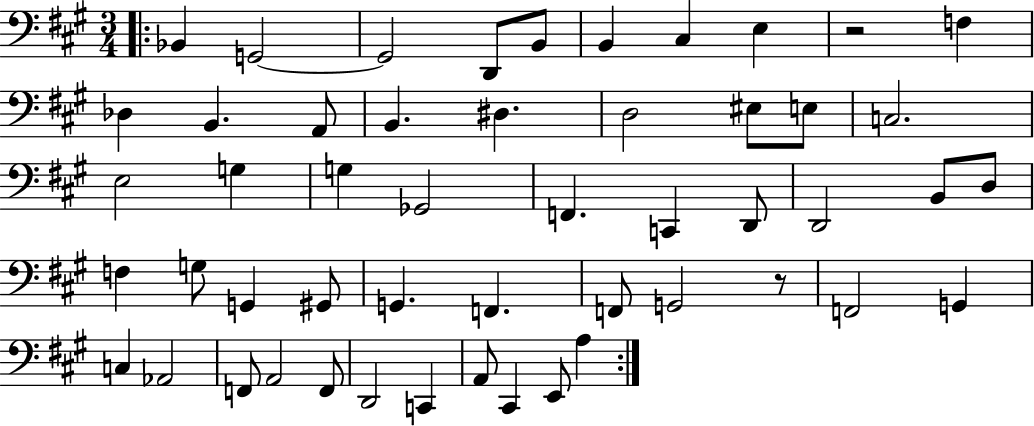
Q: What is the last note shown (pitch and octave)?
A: A3